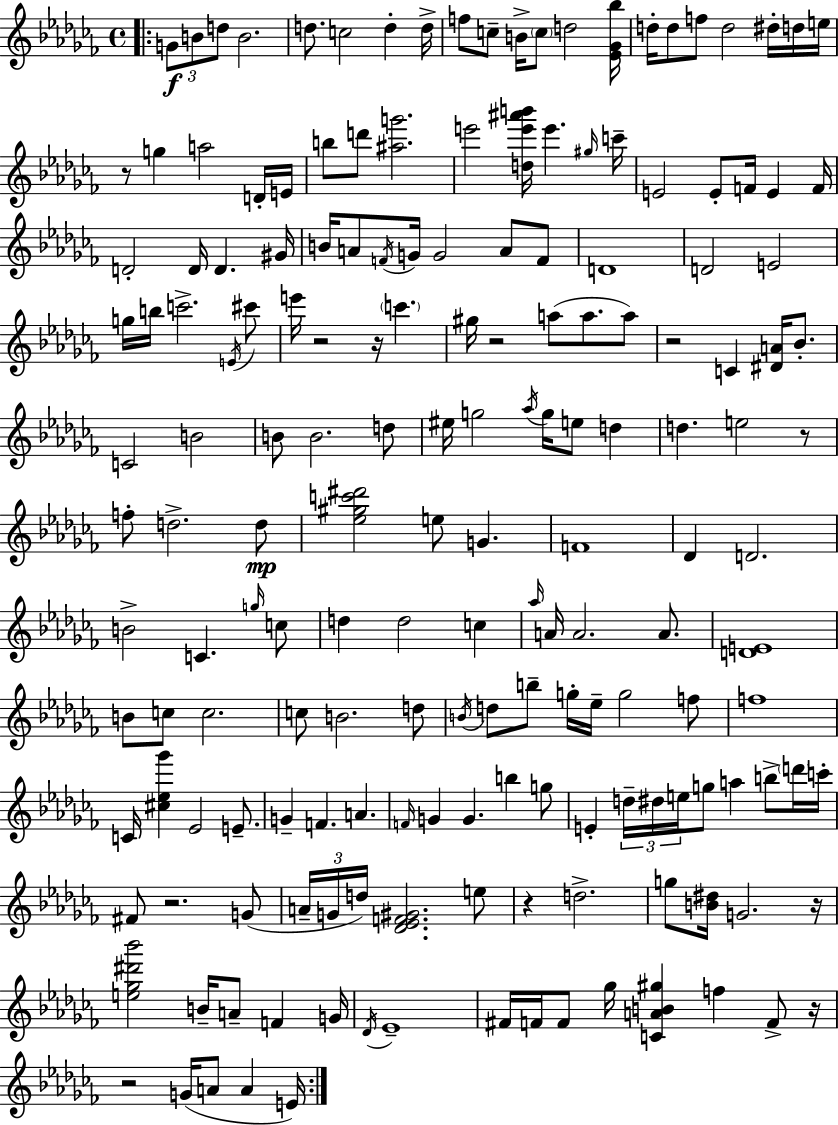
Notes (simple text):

3(G4/e B4/e D5/e) B4/h. D5/e. C5/h D5/q D5/s F5/e C5/e B4/s C5/e D5/h [Eb4,Gb4,Bb5]/s D5/s D5/e F5/e D5/h D#5/s D5/s E5/s R/e G5/q A5/h D4/s E4/s B5/e D6/e [A#5,G6]/h. E6/h [D5,E6,A#6,B6]/s E6/q. {G#5/s} C6/s E4/h E4/e F4/s E4/q F4/s D4/h D4/s D4/q. G#4/s B4/s A4/e {F4/s} G4/s G4/h A4/e F4/e D4/w D4/h E4/h G5/s B5/s C6/h. {E4/s} C#6/e E6/s R/h R/s C6/q. G#5/s R/h A5/e A5/e. A5/e R/h C4/q [D#4,A4]/s Bb4/e. C4/h B4/h B4/e B4/h. D5/e E#5/s G5/h {Ab5/s} G5/s E5/e D5/q D5/q. E5/h R/e F5/e D5/h. D5/e [Eb5,G#5,C6,D#6]/h E5/e G4/q. F4/w Db4/q D4/h. B4/h C4/q. {G5/s} C5/e D5/q D5/h C5/q {Ab5/s} A4/s A4/h. A4/e. [D4,E4]/w B4/e C5/e C5/h. C5/e B4/h. D5/e {B4/s} D5/e B5/e G5/s Eb5/s G5/h F5/e F5/w C4/s [C#5,Eb5,Gb6]/q Eb4/h E4/e. G4/q F4/q. A4/q. {F4/s} G4/q G4/q. B5/q G5/e E4/q 3(D5/s D#5/s E5/s) G5/e A5/q B5/e D6/s C6/s F#4/e R/h. G4/e 3(A4/s G4/s D5/s) [Db4,Eb4,F4,G#4]/h. E5/e R/q D5/h. G5/e [B4,D#5]/s G4/h. R/s [E5,Gb5,D#6,Bb6]/h B4/s A4/e F4/q G4/s {Db4/s} Eb4/w F#4/s F4/s F4/e Gb5/s [C4,A4,B4,G#5]/q F5/q F4/e R/s R/h G4/s A4/e A4/q E4/s